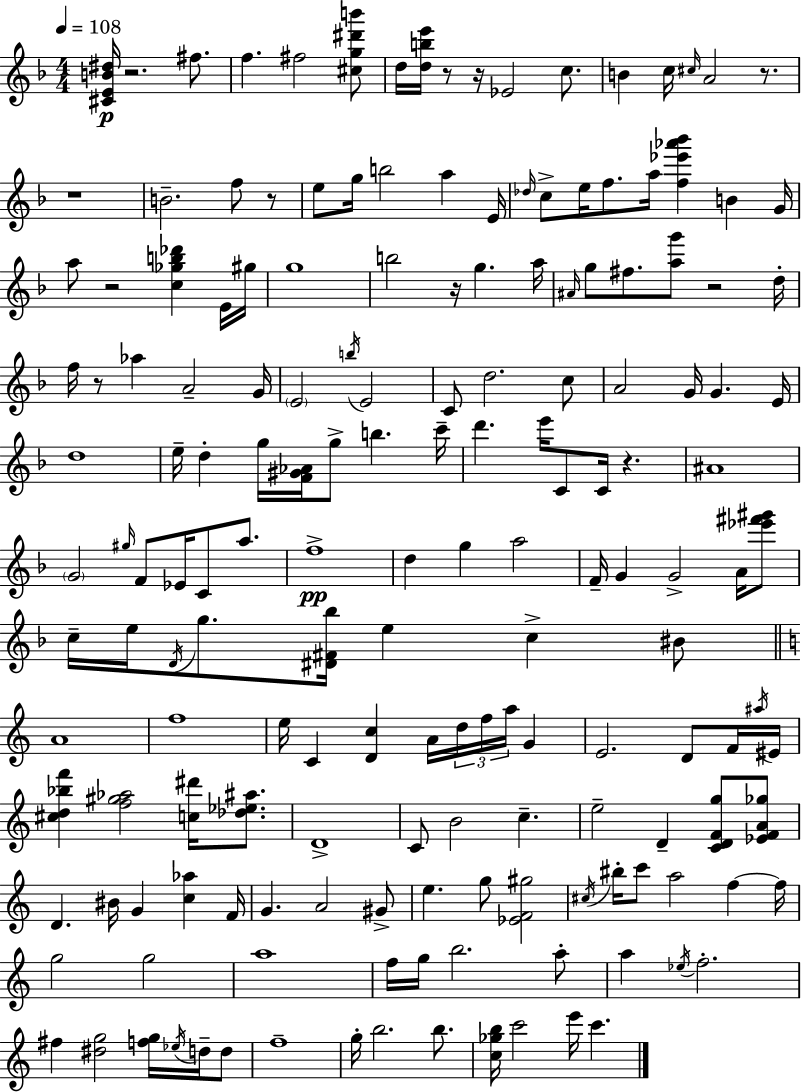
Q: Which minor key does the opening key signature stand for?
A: D minor